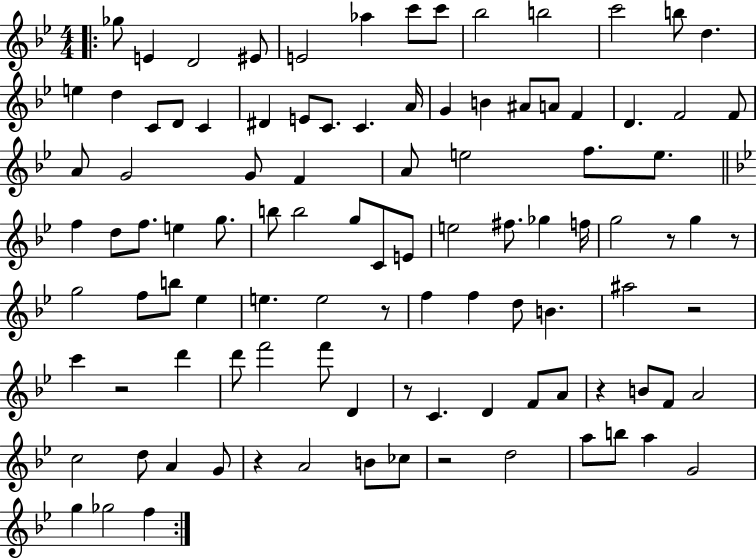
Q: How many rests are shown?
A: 9